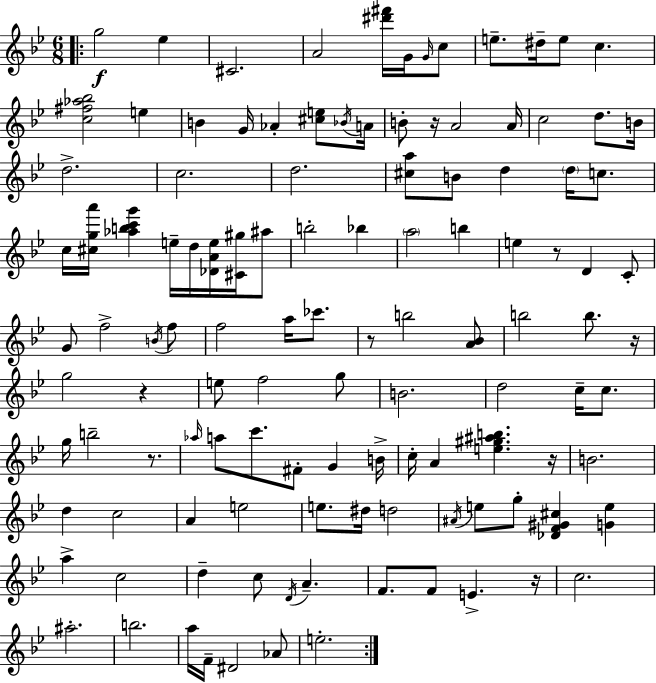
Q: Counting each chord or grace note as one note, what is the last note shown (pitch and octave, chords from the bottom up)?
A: E5